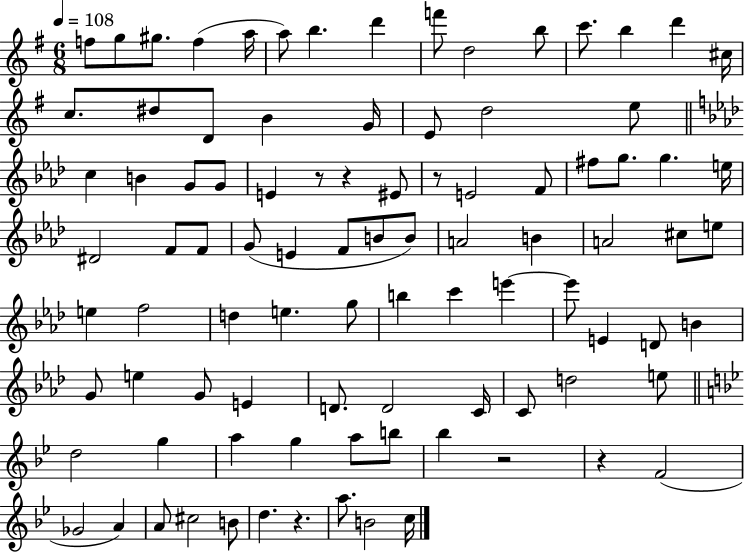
X:1
T:
M:6/8
L:1/8
Q:1/4=108
K:G
=f g ^g3/2 (=f2 a/2 | a) b3 d'2 | =f' d4 b | c'3/2 b2 d'2 ^c/2 |
c3/2 ^d =D B2 G/2 | E d4 e ||
K:Fm
c2 =B2 G G | =E2 z z2 ^E | z =E4 F | ^f g3/2 g3 =e/2 |
^D4 F F | (G =E2 F =B =B) | =A4 =B2 | =A4 ^c =e |
=e2 f4 | =d2 =e3 g | =b2 c'2 =e'2- | =e' =E2 =D =B2 |
G =e2 G =E2 | =D3/2 =D4 C/2 | C =d4 =e ||
K:Gm
d4 g2 | a2 g2 a =b | b2 z4 | z2 (F4 |
_G4 A2) | A ^c4 =B | d3 z3 | a3/2 =B4 c/2 |]